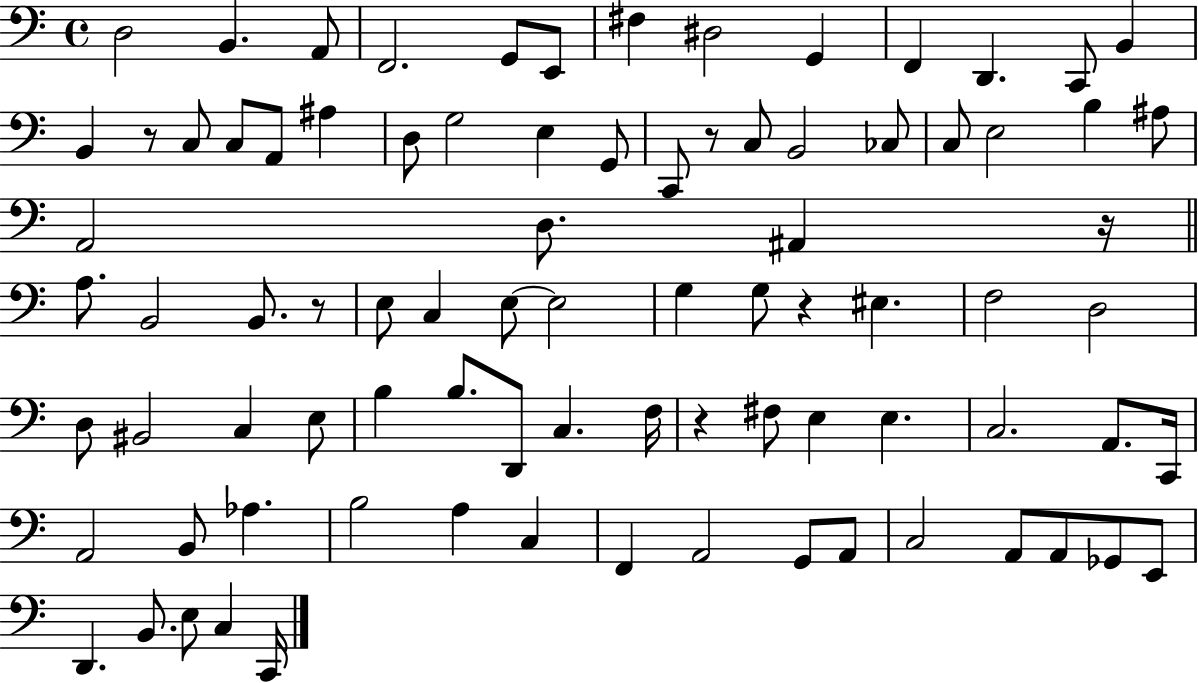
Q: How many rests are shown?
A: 6